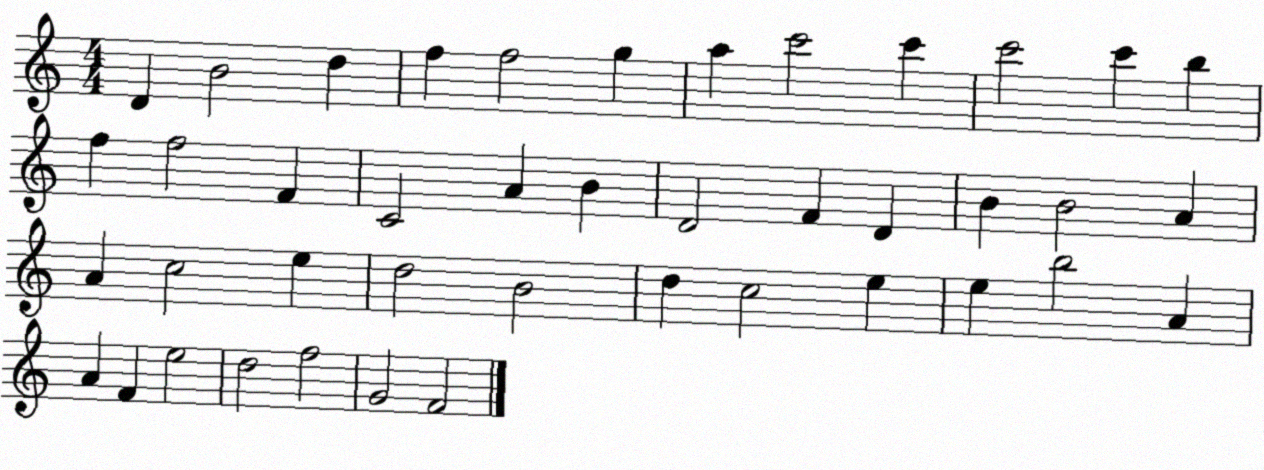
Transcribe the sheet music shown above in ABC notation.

X:1
T:
M:4/4
L:1/8
K:C
D2 B4 d2 | f2 f4 g2 | a2 c'4 c'2 | c'4 c'2 b2 |
f2 f4 F2 | C4 A2 B2 | D4 F2 D2 | B2 B4 A2 |
A2 c4 e2 | d4 B4 | d2 c4 e2 | e2 b4 A2 |
A2 F2 e4 | d4 f4 | G4 F4 |]